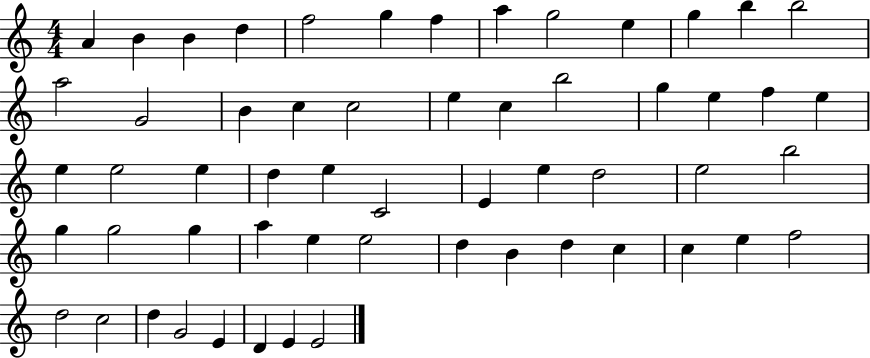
{
  \clef treble
  \numericTimeSignature
  \time 4/4
  \key c \major
  a'4 b'4 b'4 d''4 | f''2 g''4 f''4 | a''4 g''2 e''4 | g''4 b''4 b''2 | \break a''2 g'2 | b'4 c''4 c''2 | e''4 c''4 b''2 | g''4 e''4 f''4 e''4 | \break e''4 e''2 e''4 | d''4 e''4 c'2 | e'4 e''4 d''2 | e''2 b''2 | \break g''4 g''2 g''4 | a''4 e''4 e''2 | d''4 b'4 d''4 c''4 | c''4 e''4 f''2 | \break d''2 c''2 | d''4 g'2 e'4 | d'4 e'4 e'2 | \bar "|."
}